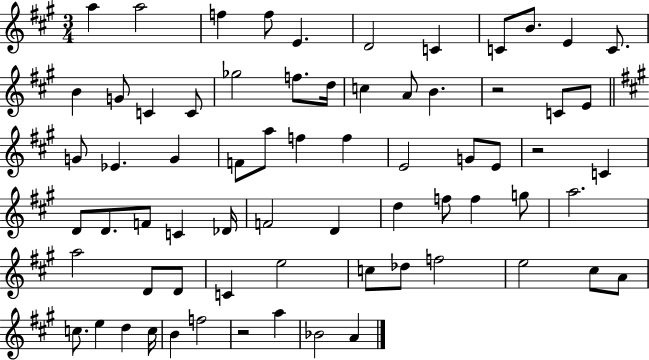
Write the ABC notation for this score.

X:1
T:
M:3/4
L:1/8
K:A
a2 a4 | =f2 =f E3 | D4 =C2 | =C B3/2 E2 =C3/2 |
B2 =G =C2 =C | _g4 =f3/2 d/2 | =c2 A B3 | z4 =C E ||
K:A
=G _E3 =G2 | =F a =f2 =f2 | E4 =G E | z4 =C2 |
D D3/2 =F =C2 _D/2 | =F4 D2 | d2 =f =f2 =g | a6 |
a4 D D | =C2 e4 | =c _d =f4 | e4 c A |
=c3/2 e2 d2 =c/2 | B2 =f4 | z4 a2 | _B4 A2 |]